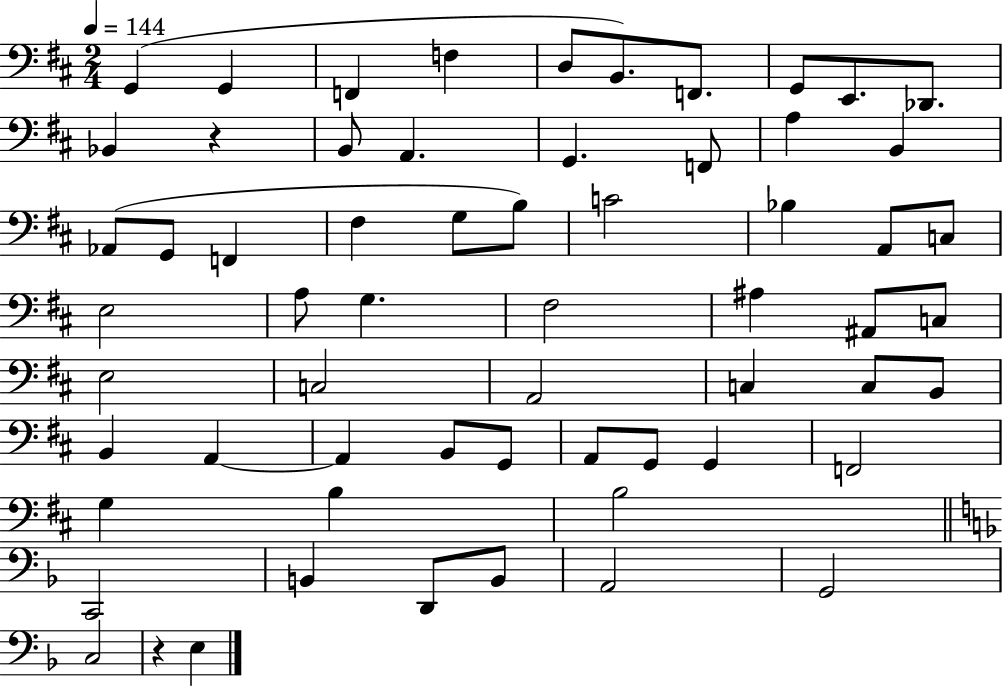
{
  \clef bass
  \numericTimeSignature
  \time 2/4
  \key d \major
  \tempo 4 = 144
  g,4( g,4 | f,4 f4 | d8 b,8.) f,8. | g,8 e,8. des,8. | \break bes,4 r4 | b,8 a,4. | g,4. f,8 | a4 b,4 | \break aes,8( g,8 f,4 | fis4 g8 b8) | c'2 | bes4 a,8 c8 | \break e2 | a8 g4. | fis2 | ais4 ais,8 c8 | \break e2 | c2 | a,2 | c4 c8 b,8 | \break b,4 a,4~ | a,4 b,8 g,8 | a,8 g,8 g,4 | f,2 | \break g4 b4 | b2 | \bar "||" \break \key f \major c,2 | b,4 d,8 b,8 | a,2 | g,2 | \break c2 | r4 e4 | \bar "|."
}